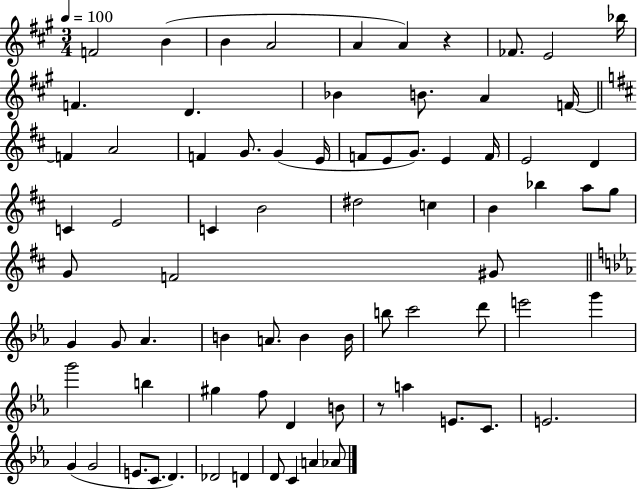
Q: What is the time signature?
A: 3/4